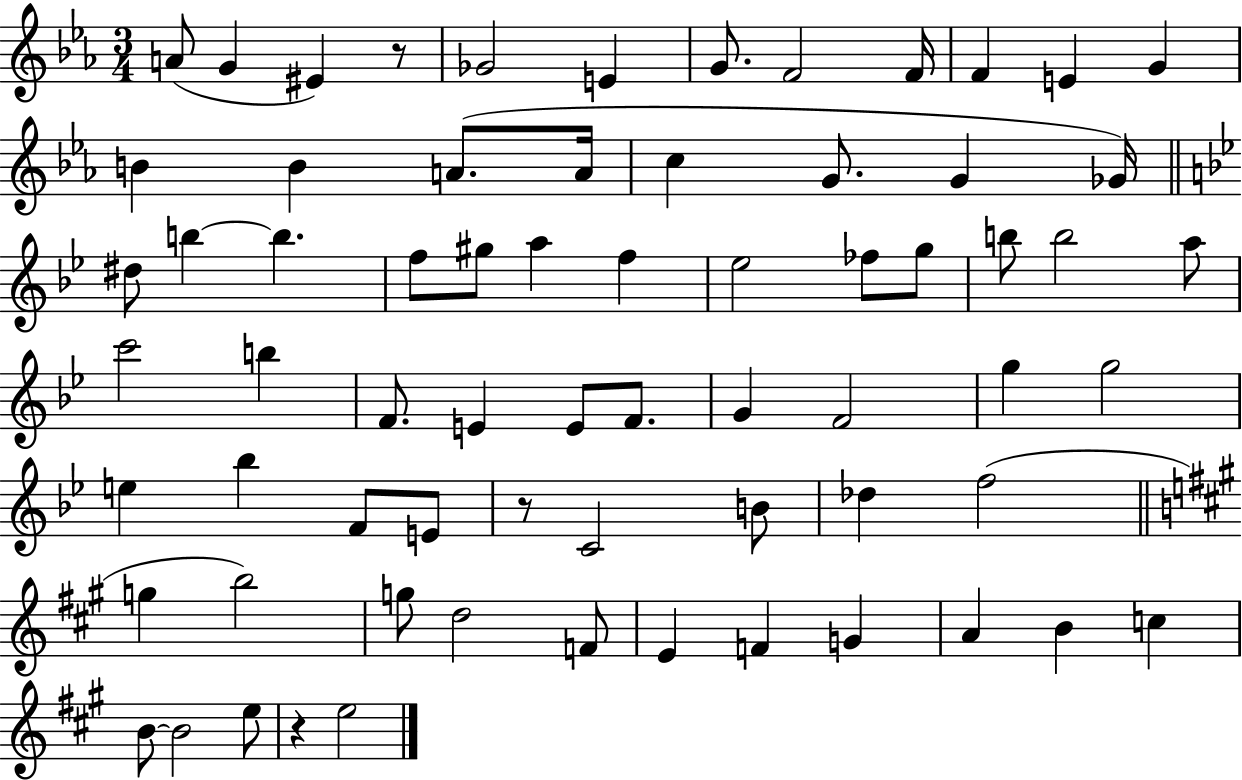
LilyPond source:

{
  \clef treble
  \numericTimeSignature
  \time 3/4
  \key ees \major
  a'8( g'4 eis'4) r8 | ges'2 e'4 | g'8. f'2 f'16 | f'4 e'4 g'4 | \break b'4 b'4 a'8.( a'16 | c''4 g'8. g'4 ges'16) | \bar "||" \break \key g \minor dis''8 b''4~ b''4. | f''8 gis''8 a''4 f''4 | ees''2 fes''8 g''8 | b''8 b''2 a''8 | \break c'''2 b''4 | f'8. e'4 e'8 f'8. | g'4 f'2 | g''4 g''2 | \break e''4 bes''4 f'8 e'8 | r8 c'2 b'8 | des''4 f''2( | \bar "||" \break \key a \major g''4 b''2) | g''8 d''2 f'8 | e'4 f'4 g'4 | a'4 b'4 c''4 | \break b'8~ b'2 e''8 | r4 e''2 | \bar "|."
}